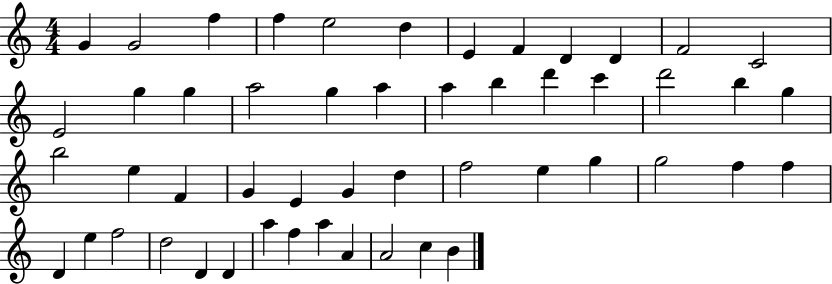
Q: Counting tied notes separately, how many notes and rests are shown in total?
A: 51